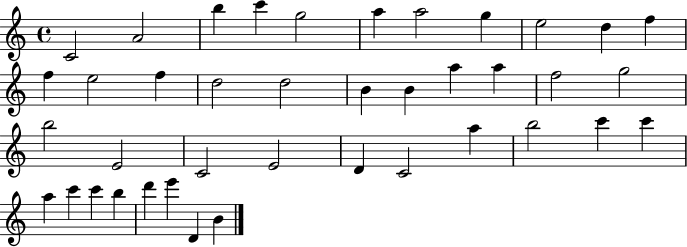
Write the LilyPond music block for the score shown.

{
  \clef treble
  \time 4/4
  \defaultTimeSignature
  \key c \major
  c'2 a'2 | b''4 c'''4 g''2 | a''4 a''2 g''4 | e''2 d''4 f''4 | \break f''4 e''2 f''4 | d''2 d''2 | b'4 b'4 a''4 a''4 | f''2 g''2 | \break b''2 e'2 | c'2 e'2 | d'4 c'2 a''4 | b''2 c'''4 c'''4 | \break a''4 c'''4 c'''4 b''4 | d'''4 e'''4 d'4 b'4 | \bar "|."
}